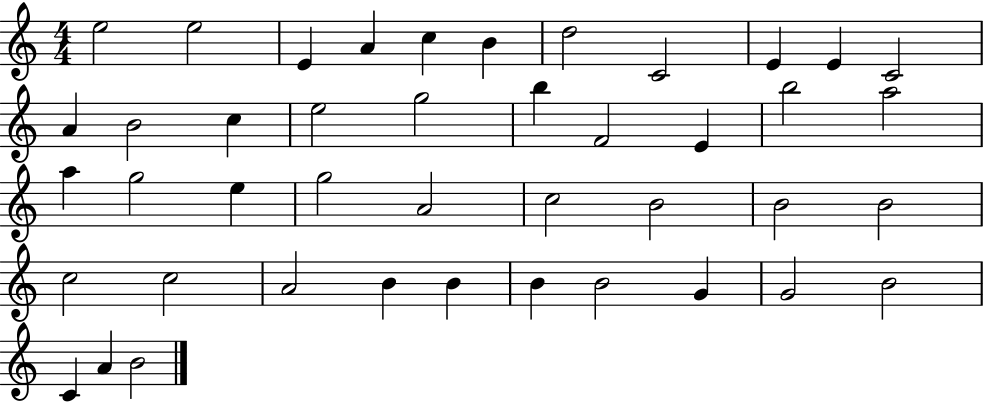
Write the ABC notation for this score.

X:1
T:
M:4/4
L:1/8
K:C
e4 e4 | E2 A2 c2 B2 | d4 C4 | E2 E2 C4 |
A2 B4 c2 | e4 g4 | b2 F4 E2 | b4 a4 |
a2 g4 e2 | g4 A4 | c4 B4 | B4 B4 |
c4 c4 | A4 B2 B2 | B2 B4 G2 | G4 B4 |
C2 A2 B4 |]